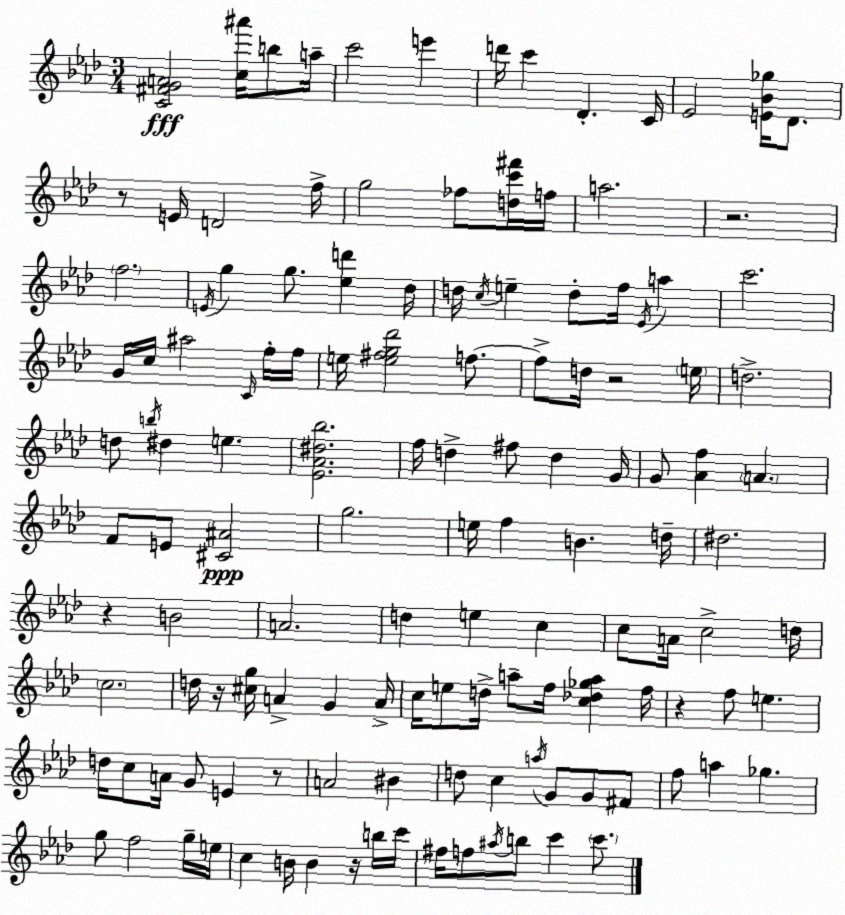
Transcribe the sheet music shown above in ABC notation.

X:1
T:
M:3/4
L:1/8
K:Fm
!fff![C^FG=A]4 [c^a']/2 =b !tenuto!=a/2 | c'4 =e'2 | =d'/2 c'2 ._D3 C/2 | E4 [=EB_g]/2 D3/2 |
z =E/2 =D4 !accent!f/2 | g4 _f [=dc'^f']/2 =f/2 | =a6 | z6 |
f6 | {/=E/2} g2 g3/2 [_e=d']2 _d/2 | =d/2 {/c/2} !tenuto!=e2 .=d f/2 {/_E/2} =a2 | c'6 |
G/2 c/2 ^a4 {C/2} .f/2 f/2 | =e/2 [=e^fgd']4 =f3/2- | !accent!f =d/2 z4 =e/2 | !accent!=d6 |
=d {/=b/2} ^d2 =e3 | [EA^db]6 | f/2 !accent!=d2 ^f =d2 G/2 | G [Af]2 =A3 |
F =E !ppp![^C^A]4 | g6 | =e/2 f2 =B3 !tenuto!=d/2 | ^d6 |
z2 =B4 | =A6 | =d2 =e2 c2 | c =A/2 !accent!c4 =d/2 |
c6 | =d/2 z/2 [^cg]/2 !accent!=A2 G2 !accent!=A/2 | c/2 =e !accent!=d/2 !tenuto!=a f/2 [c_d_g=a]2 f/2 | z2 f =e3 |
=d/2 c =A/2 G =E2 z | =A4 ^B2 | =d c2 {/=a/2} G G ^F | f =a2 _g3 |
g f4 !tenuto!g/2 =e/2 | c2 =B/2 =B2 z/2 =b/2 c'/2 | ^f/2 =f {/^a/2} =b c'2 c'3/2 |]